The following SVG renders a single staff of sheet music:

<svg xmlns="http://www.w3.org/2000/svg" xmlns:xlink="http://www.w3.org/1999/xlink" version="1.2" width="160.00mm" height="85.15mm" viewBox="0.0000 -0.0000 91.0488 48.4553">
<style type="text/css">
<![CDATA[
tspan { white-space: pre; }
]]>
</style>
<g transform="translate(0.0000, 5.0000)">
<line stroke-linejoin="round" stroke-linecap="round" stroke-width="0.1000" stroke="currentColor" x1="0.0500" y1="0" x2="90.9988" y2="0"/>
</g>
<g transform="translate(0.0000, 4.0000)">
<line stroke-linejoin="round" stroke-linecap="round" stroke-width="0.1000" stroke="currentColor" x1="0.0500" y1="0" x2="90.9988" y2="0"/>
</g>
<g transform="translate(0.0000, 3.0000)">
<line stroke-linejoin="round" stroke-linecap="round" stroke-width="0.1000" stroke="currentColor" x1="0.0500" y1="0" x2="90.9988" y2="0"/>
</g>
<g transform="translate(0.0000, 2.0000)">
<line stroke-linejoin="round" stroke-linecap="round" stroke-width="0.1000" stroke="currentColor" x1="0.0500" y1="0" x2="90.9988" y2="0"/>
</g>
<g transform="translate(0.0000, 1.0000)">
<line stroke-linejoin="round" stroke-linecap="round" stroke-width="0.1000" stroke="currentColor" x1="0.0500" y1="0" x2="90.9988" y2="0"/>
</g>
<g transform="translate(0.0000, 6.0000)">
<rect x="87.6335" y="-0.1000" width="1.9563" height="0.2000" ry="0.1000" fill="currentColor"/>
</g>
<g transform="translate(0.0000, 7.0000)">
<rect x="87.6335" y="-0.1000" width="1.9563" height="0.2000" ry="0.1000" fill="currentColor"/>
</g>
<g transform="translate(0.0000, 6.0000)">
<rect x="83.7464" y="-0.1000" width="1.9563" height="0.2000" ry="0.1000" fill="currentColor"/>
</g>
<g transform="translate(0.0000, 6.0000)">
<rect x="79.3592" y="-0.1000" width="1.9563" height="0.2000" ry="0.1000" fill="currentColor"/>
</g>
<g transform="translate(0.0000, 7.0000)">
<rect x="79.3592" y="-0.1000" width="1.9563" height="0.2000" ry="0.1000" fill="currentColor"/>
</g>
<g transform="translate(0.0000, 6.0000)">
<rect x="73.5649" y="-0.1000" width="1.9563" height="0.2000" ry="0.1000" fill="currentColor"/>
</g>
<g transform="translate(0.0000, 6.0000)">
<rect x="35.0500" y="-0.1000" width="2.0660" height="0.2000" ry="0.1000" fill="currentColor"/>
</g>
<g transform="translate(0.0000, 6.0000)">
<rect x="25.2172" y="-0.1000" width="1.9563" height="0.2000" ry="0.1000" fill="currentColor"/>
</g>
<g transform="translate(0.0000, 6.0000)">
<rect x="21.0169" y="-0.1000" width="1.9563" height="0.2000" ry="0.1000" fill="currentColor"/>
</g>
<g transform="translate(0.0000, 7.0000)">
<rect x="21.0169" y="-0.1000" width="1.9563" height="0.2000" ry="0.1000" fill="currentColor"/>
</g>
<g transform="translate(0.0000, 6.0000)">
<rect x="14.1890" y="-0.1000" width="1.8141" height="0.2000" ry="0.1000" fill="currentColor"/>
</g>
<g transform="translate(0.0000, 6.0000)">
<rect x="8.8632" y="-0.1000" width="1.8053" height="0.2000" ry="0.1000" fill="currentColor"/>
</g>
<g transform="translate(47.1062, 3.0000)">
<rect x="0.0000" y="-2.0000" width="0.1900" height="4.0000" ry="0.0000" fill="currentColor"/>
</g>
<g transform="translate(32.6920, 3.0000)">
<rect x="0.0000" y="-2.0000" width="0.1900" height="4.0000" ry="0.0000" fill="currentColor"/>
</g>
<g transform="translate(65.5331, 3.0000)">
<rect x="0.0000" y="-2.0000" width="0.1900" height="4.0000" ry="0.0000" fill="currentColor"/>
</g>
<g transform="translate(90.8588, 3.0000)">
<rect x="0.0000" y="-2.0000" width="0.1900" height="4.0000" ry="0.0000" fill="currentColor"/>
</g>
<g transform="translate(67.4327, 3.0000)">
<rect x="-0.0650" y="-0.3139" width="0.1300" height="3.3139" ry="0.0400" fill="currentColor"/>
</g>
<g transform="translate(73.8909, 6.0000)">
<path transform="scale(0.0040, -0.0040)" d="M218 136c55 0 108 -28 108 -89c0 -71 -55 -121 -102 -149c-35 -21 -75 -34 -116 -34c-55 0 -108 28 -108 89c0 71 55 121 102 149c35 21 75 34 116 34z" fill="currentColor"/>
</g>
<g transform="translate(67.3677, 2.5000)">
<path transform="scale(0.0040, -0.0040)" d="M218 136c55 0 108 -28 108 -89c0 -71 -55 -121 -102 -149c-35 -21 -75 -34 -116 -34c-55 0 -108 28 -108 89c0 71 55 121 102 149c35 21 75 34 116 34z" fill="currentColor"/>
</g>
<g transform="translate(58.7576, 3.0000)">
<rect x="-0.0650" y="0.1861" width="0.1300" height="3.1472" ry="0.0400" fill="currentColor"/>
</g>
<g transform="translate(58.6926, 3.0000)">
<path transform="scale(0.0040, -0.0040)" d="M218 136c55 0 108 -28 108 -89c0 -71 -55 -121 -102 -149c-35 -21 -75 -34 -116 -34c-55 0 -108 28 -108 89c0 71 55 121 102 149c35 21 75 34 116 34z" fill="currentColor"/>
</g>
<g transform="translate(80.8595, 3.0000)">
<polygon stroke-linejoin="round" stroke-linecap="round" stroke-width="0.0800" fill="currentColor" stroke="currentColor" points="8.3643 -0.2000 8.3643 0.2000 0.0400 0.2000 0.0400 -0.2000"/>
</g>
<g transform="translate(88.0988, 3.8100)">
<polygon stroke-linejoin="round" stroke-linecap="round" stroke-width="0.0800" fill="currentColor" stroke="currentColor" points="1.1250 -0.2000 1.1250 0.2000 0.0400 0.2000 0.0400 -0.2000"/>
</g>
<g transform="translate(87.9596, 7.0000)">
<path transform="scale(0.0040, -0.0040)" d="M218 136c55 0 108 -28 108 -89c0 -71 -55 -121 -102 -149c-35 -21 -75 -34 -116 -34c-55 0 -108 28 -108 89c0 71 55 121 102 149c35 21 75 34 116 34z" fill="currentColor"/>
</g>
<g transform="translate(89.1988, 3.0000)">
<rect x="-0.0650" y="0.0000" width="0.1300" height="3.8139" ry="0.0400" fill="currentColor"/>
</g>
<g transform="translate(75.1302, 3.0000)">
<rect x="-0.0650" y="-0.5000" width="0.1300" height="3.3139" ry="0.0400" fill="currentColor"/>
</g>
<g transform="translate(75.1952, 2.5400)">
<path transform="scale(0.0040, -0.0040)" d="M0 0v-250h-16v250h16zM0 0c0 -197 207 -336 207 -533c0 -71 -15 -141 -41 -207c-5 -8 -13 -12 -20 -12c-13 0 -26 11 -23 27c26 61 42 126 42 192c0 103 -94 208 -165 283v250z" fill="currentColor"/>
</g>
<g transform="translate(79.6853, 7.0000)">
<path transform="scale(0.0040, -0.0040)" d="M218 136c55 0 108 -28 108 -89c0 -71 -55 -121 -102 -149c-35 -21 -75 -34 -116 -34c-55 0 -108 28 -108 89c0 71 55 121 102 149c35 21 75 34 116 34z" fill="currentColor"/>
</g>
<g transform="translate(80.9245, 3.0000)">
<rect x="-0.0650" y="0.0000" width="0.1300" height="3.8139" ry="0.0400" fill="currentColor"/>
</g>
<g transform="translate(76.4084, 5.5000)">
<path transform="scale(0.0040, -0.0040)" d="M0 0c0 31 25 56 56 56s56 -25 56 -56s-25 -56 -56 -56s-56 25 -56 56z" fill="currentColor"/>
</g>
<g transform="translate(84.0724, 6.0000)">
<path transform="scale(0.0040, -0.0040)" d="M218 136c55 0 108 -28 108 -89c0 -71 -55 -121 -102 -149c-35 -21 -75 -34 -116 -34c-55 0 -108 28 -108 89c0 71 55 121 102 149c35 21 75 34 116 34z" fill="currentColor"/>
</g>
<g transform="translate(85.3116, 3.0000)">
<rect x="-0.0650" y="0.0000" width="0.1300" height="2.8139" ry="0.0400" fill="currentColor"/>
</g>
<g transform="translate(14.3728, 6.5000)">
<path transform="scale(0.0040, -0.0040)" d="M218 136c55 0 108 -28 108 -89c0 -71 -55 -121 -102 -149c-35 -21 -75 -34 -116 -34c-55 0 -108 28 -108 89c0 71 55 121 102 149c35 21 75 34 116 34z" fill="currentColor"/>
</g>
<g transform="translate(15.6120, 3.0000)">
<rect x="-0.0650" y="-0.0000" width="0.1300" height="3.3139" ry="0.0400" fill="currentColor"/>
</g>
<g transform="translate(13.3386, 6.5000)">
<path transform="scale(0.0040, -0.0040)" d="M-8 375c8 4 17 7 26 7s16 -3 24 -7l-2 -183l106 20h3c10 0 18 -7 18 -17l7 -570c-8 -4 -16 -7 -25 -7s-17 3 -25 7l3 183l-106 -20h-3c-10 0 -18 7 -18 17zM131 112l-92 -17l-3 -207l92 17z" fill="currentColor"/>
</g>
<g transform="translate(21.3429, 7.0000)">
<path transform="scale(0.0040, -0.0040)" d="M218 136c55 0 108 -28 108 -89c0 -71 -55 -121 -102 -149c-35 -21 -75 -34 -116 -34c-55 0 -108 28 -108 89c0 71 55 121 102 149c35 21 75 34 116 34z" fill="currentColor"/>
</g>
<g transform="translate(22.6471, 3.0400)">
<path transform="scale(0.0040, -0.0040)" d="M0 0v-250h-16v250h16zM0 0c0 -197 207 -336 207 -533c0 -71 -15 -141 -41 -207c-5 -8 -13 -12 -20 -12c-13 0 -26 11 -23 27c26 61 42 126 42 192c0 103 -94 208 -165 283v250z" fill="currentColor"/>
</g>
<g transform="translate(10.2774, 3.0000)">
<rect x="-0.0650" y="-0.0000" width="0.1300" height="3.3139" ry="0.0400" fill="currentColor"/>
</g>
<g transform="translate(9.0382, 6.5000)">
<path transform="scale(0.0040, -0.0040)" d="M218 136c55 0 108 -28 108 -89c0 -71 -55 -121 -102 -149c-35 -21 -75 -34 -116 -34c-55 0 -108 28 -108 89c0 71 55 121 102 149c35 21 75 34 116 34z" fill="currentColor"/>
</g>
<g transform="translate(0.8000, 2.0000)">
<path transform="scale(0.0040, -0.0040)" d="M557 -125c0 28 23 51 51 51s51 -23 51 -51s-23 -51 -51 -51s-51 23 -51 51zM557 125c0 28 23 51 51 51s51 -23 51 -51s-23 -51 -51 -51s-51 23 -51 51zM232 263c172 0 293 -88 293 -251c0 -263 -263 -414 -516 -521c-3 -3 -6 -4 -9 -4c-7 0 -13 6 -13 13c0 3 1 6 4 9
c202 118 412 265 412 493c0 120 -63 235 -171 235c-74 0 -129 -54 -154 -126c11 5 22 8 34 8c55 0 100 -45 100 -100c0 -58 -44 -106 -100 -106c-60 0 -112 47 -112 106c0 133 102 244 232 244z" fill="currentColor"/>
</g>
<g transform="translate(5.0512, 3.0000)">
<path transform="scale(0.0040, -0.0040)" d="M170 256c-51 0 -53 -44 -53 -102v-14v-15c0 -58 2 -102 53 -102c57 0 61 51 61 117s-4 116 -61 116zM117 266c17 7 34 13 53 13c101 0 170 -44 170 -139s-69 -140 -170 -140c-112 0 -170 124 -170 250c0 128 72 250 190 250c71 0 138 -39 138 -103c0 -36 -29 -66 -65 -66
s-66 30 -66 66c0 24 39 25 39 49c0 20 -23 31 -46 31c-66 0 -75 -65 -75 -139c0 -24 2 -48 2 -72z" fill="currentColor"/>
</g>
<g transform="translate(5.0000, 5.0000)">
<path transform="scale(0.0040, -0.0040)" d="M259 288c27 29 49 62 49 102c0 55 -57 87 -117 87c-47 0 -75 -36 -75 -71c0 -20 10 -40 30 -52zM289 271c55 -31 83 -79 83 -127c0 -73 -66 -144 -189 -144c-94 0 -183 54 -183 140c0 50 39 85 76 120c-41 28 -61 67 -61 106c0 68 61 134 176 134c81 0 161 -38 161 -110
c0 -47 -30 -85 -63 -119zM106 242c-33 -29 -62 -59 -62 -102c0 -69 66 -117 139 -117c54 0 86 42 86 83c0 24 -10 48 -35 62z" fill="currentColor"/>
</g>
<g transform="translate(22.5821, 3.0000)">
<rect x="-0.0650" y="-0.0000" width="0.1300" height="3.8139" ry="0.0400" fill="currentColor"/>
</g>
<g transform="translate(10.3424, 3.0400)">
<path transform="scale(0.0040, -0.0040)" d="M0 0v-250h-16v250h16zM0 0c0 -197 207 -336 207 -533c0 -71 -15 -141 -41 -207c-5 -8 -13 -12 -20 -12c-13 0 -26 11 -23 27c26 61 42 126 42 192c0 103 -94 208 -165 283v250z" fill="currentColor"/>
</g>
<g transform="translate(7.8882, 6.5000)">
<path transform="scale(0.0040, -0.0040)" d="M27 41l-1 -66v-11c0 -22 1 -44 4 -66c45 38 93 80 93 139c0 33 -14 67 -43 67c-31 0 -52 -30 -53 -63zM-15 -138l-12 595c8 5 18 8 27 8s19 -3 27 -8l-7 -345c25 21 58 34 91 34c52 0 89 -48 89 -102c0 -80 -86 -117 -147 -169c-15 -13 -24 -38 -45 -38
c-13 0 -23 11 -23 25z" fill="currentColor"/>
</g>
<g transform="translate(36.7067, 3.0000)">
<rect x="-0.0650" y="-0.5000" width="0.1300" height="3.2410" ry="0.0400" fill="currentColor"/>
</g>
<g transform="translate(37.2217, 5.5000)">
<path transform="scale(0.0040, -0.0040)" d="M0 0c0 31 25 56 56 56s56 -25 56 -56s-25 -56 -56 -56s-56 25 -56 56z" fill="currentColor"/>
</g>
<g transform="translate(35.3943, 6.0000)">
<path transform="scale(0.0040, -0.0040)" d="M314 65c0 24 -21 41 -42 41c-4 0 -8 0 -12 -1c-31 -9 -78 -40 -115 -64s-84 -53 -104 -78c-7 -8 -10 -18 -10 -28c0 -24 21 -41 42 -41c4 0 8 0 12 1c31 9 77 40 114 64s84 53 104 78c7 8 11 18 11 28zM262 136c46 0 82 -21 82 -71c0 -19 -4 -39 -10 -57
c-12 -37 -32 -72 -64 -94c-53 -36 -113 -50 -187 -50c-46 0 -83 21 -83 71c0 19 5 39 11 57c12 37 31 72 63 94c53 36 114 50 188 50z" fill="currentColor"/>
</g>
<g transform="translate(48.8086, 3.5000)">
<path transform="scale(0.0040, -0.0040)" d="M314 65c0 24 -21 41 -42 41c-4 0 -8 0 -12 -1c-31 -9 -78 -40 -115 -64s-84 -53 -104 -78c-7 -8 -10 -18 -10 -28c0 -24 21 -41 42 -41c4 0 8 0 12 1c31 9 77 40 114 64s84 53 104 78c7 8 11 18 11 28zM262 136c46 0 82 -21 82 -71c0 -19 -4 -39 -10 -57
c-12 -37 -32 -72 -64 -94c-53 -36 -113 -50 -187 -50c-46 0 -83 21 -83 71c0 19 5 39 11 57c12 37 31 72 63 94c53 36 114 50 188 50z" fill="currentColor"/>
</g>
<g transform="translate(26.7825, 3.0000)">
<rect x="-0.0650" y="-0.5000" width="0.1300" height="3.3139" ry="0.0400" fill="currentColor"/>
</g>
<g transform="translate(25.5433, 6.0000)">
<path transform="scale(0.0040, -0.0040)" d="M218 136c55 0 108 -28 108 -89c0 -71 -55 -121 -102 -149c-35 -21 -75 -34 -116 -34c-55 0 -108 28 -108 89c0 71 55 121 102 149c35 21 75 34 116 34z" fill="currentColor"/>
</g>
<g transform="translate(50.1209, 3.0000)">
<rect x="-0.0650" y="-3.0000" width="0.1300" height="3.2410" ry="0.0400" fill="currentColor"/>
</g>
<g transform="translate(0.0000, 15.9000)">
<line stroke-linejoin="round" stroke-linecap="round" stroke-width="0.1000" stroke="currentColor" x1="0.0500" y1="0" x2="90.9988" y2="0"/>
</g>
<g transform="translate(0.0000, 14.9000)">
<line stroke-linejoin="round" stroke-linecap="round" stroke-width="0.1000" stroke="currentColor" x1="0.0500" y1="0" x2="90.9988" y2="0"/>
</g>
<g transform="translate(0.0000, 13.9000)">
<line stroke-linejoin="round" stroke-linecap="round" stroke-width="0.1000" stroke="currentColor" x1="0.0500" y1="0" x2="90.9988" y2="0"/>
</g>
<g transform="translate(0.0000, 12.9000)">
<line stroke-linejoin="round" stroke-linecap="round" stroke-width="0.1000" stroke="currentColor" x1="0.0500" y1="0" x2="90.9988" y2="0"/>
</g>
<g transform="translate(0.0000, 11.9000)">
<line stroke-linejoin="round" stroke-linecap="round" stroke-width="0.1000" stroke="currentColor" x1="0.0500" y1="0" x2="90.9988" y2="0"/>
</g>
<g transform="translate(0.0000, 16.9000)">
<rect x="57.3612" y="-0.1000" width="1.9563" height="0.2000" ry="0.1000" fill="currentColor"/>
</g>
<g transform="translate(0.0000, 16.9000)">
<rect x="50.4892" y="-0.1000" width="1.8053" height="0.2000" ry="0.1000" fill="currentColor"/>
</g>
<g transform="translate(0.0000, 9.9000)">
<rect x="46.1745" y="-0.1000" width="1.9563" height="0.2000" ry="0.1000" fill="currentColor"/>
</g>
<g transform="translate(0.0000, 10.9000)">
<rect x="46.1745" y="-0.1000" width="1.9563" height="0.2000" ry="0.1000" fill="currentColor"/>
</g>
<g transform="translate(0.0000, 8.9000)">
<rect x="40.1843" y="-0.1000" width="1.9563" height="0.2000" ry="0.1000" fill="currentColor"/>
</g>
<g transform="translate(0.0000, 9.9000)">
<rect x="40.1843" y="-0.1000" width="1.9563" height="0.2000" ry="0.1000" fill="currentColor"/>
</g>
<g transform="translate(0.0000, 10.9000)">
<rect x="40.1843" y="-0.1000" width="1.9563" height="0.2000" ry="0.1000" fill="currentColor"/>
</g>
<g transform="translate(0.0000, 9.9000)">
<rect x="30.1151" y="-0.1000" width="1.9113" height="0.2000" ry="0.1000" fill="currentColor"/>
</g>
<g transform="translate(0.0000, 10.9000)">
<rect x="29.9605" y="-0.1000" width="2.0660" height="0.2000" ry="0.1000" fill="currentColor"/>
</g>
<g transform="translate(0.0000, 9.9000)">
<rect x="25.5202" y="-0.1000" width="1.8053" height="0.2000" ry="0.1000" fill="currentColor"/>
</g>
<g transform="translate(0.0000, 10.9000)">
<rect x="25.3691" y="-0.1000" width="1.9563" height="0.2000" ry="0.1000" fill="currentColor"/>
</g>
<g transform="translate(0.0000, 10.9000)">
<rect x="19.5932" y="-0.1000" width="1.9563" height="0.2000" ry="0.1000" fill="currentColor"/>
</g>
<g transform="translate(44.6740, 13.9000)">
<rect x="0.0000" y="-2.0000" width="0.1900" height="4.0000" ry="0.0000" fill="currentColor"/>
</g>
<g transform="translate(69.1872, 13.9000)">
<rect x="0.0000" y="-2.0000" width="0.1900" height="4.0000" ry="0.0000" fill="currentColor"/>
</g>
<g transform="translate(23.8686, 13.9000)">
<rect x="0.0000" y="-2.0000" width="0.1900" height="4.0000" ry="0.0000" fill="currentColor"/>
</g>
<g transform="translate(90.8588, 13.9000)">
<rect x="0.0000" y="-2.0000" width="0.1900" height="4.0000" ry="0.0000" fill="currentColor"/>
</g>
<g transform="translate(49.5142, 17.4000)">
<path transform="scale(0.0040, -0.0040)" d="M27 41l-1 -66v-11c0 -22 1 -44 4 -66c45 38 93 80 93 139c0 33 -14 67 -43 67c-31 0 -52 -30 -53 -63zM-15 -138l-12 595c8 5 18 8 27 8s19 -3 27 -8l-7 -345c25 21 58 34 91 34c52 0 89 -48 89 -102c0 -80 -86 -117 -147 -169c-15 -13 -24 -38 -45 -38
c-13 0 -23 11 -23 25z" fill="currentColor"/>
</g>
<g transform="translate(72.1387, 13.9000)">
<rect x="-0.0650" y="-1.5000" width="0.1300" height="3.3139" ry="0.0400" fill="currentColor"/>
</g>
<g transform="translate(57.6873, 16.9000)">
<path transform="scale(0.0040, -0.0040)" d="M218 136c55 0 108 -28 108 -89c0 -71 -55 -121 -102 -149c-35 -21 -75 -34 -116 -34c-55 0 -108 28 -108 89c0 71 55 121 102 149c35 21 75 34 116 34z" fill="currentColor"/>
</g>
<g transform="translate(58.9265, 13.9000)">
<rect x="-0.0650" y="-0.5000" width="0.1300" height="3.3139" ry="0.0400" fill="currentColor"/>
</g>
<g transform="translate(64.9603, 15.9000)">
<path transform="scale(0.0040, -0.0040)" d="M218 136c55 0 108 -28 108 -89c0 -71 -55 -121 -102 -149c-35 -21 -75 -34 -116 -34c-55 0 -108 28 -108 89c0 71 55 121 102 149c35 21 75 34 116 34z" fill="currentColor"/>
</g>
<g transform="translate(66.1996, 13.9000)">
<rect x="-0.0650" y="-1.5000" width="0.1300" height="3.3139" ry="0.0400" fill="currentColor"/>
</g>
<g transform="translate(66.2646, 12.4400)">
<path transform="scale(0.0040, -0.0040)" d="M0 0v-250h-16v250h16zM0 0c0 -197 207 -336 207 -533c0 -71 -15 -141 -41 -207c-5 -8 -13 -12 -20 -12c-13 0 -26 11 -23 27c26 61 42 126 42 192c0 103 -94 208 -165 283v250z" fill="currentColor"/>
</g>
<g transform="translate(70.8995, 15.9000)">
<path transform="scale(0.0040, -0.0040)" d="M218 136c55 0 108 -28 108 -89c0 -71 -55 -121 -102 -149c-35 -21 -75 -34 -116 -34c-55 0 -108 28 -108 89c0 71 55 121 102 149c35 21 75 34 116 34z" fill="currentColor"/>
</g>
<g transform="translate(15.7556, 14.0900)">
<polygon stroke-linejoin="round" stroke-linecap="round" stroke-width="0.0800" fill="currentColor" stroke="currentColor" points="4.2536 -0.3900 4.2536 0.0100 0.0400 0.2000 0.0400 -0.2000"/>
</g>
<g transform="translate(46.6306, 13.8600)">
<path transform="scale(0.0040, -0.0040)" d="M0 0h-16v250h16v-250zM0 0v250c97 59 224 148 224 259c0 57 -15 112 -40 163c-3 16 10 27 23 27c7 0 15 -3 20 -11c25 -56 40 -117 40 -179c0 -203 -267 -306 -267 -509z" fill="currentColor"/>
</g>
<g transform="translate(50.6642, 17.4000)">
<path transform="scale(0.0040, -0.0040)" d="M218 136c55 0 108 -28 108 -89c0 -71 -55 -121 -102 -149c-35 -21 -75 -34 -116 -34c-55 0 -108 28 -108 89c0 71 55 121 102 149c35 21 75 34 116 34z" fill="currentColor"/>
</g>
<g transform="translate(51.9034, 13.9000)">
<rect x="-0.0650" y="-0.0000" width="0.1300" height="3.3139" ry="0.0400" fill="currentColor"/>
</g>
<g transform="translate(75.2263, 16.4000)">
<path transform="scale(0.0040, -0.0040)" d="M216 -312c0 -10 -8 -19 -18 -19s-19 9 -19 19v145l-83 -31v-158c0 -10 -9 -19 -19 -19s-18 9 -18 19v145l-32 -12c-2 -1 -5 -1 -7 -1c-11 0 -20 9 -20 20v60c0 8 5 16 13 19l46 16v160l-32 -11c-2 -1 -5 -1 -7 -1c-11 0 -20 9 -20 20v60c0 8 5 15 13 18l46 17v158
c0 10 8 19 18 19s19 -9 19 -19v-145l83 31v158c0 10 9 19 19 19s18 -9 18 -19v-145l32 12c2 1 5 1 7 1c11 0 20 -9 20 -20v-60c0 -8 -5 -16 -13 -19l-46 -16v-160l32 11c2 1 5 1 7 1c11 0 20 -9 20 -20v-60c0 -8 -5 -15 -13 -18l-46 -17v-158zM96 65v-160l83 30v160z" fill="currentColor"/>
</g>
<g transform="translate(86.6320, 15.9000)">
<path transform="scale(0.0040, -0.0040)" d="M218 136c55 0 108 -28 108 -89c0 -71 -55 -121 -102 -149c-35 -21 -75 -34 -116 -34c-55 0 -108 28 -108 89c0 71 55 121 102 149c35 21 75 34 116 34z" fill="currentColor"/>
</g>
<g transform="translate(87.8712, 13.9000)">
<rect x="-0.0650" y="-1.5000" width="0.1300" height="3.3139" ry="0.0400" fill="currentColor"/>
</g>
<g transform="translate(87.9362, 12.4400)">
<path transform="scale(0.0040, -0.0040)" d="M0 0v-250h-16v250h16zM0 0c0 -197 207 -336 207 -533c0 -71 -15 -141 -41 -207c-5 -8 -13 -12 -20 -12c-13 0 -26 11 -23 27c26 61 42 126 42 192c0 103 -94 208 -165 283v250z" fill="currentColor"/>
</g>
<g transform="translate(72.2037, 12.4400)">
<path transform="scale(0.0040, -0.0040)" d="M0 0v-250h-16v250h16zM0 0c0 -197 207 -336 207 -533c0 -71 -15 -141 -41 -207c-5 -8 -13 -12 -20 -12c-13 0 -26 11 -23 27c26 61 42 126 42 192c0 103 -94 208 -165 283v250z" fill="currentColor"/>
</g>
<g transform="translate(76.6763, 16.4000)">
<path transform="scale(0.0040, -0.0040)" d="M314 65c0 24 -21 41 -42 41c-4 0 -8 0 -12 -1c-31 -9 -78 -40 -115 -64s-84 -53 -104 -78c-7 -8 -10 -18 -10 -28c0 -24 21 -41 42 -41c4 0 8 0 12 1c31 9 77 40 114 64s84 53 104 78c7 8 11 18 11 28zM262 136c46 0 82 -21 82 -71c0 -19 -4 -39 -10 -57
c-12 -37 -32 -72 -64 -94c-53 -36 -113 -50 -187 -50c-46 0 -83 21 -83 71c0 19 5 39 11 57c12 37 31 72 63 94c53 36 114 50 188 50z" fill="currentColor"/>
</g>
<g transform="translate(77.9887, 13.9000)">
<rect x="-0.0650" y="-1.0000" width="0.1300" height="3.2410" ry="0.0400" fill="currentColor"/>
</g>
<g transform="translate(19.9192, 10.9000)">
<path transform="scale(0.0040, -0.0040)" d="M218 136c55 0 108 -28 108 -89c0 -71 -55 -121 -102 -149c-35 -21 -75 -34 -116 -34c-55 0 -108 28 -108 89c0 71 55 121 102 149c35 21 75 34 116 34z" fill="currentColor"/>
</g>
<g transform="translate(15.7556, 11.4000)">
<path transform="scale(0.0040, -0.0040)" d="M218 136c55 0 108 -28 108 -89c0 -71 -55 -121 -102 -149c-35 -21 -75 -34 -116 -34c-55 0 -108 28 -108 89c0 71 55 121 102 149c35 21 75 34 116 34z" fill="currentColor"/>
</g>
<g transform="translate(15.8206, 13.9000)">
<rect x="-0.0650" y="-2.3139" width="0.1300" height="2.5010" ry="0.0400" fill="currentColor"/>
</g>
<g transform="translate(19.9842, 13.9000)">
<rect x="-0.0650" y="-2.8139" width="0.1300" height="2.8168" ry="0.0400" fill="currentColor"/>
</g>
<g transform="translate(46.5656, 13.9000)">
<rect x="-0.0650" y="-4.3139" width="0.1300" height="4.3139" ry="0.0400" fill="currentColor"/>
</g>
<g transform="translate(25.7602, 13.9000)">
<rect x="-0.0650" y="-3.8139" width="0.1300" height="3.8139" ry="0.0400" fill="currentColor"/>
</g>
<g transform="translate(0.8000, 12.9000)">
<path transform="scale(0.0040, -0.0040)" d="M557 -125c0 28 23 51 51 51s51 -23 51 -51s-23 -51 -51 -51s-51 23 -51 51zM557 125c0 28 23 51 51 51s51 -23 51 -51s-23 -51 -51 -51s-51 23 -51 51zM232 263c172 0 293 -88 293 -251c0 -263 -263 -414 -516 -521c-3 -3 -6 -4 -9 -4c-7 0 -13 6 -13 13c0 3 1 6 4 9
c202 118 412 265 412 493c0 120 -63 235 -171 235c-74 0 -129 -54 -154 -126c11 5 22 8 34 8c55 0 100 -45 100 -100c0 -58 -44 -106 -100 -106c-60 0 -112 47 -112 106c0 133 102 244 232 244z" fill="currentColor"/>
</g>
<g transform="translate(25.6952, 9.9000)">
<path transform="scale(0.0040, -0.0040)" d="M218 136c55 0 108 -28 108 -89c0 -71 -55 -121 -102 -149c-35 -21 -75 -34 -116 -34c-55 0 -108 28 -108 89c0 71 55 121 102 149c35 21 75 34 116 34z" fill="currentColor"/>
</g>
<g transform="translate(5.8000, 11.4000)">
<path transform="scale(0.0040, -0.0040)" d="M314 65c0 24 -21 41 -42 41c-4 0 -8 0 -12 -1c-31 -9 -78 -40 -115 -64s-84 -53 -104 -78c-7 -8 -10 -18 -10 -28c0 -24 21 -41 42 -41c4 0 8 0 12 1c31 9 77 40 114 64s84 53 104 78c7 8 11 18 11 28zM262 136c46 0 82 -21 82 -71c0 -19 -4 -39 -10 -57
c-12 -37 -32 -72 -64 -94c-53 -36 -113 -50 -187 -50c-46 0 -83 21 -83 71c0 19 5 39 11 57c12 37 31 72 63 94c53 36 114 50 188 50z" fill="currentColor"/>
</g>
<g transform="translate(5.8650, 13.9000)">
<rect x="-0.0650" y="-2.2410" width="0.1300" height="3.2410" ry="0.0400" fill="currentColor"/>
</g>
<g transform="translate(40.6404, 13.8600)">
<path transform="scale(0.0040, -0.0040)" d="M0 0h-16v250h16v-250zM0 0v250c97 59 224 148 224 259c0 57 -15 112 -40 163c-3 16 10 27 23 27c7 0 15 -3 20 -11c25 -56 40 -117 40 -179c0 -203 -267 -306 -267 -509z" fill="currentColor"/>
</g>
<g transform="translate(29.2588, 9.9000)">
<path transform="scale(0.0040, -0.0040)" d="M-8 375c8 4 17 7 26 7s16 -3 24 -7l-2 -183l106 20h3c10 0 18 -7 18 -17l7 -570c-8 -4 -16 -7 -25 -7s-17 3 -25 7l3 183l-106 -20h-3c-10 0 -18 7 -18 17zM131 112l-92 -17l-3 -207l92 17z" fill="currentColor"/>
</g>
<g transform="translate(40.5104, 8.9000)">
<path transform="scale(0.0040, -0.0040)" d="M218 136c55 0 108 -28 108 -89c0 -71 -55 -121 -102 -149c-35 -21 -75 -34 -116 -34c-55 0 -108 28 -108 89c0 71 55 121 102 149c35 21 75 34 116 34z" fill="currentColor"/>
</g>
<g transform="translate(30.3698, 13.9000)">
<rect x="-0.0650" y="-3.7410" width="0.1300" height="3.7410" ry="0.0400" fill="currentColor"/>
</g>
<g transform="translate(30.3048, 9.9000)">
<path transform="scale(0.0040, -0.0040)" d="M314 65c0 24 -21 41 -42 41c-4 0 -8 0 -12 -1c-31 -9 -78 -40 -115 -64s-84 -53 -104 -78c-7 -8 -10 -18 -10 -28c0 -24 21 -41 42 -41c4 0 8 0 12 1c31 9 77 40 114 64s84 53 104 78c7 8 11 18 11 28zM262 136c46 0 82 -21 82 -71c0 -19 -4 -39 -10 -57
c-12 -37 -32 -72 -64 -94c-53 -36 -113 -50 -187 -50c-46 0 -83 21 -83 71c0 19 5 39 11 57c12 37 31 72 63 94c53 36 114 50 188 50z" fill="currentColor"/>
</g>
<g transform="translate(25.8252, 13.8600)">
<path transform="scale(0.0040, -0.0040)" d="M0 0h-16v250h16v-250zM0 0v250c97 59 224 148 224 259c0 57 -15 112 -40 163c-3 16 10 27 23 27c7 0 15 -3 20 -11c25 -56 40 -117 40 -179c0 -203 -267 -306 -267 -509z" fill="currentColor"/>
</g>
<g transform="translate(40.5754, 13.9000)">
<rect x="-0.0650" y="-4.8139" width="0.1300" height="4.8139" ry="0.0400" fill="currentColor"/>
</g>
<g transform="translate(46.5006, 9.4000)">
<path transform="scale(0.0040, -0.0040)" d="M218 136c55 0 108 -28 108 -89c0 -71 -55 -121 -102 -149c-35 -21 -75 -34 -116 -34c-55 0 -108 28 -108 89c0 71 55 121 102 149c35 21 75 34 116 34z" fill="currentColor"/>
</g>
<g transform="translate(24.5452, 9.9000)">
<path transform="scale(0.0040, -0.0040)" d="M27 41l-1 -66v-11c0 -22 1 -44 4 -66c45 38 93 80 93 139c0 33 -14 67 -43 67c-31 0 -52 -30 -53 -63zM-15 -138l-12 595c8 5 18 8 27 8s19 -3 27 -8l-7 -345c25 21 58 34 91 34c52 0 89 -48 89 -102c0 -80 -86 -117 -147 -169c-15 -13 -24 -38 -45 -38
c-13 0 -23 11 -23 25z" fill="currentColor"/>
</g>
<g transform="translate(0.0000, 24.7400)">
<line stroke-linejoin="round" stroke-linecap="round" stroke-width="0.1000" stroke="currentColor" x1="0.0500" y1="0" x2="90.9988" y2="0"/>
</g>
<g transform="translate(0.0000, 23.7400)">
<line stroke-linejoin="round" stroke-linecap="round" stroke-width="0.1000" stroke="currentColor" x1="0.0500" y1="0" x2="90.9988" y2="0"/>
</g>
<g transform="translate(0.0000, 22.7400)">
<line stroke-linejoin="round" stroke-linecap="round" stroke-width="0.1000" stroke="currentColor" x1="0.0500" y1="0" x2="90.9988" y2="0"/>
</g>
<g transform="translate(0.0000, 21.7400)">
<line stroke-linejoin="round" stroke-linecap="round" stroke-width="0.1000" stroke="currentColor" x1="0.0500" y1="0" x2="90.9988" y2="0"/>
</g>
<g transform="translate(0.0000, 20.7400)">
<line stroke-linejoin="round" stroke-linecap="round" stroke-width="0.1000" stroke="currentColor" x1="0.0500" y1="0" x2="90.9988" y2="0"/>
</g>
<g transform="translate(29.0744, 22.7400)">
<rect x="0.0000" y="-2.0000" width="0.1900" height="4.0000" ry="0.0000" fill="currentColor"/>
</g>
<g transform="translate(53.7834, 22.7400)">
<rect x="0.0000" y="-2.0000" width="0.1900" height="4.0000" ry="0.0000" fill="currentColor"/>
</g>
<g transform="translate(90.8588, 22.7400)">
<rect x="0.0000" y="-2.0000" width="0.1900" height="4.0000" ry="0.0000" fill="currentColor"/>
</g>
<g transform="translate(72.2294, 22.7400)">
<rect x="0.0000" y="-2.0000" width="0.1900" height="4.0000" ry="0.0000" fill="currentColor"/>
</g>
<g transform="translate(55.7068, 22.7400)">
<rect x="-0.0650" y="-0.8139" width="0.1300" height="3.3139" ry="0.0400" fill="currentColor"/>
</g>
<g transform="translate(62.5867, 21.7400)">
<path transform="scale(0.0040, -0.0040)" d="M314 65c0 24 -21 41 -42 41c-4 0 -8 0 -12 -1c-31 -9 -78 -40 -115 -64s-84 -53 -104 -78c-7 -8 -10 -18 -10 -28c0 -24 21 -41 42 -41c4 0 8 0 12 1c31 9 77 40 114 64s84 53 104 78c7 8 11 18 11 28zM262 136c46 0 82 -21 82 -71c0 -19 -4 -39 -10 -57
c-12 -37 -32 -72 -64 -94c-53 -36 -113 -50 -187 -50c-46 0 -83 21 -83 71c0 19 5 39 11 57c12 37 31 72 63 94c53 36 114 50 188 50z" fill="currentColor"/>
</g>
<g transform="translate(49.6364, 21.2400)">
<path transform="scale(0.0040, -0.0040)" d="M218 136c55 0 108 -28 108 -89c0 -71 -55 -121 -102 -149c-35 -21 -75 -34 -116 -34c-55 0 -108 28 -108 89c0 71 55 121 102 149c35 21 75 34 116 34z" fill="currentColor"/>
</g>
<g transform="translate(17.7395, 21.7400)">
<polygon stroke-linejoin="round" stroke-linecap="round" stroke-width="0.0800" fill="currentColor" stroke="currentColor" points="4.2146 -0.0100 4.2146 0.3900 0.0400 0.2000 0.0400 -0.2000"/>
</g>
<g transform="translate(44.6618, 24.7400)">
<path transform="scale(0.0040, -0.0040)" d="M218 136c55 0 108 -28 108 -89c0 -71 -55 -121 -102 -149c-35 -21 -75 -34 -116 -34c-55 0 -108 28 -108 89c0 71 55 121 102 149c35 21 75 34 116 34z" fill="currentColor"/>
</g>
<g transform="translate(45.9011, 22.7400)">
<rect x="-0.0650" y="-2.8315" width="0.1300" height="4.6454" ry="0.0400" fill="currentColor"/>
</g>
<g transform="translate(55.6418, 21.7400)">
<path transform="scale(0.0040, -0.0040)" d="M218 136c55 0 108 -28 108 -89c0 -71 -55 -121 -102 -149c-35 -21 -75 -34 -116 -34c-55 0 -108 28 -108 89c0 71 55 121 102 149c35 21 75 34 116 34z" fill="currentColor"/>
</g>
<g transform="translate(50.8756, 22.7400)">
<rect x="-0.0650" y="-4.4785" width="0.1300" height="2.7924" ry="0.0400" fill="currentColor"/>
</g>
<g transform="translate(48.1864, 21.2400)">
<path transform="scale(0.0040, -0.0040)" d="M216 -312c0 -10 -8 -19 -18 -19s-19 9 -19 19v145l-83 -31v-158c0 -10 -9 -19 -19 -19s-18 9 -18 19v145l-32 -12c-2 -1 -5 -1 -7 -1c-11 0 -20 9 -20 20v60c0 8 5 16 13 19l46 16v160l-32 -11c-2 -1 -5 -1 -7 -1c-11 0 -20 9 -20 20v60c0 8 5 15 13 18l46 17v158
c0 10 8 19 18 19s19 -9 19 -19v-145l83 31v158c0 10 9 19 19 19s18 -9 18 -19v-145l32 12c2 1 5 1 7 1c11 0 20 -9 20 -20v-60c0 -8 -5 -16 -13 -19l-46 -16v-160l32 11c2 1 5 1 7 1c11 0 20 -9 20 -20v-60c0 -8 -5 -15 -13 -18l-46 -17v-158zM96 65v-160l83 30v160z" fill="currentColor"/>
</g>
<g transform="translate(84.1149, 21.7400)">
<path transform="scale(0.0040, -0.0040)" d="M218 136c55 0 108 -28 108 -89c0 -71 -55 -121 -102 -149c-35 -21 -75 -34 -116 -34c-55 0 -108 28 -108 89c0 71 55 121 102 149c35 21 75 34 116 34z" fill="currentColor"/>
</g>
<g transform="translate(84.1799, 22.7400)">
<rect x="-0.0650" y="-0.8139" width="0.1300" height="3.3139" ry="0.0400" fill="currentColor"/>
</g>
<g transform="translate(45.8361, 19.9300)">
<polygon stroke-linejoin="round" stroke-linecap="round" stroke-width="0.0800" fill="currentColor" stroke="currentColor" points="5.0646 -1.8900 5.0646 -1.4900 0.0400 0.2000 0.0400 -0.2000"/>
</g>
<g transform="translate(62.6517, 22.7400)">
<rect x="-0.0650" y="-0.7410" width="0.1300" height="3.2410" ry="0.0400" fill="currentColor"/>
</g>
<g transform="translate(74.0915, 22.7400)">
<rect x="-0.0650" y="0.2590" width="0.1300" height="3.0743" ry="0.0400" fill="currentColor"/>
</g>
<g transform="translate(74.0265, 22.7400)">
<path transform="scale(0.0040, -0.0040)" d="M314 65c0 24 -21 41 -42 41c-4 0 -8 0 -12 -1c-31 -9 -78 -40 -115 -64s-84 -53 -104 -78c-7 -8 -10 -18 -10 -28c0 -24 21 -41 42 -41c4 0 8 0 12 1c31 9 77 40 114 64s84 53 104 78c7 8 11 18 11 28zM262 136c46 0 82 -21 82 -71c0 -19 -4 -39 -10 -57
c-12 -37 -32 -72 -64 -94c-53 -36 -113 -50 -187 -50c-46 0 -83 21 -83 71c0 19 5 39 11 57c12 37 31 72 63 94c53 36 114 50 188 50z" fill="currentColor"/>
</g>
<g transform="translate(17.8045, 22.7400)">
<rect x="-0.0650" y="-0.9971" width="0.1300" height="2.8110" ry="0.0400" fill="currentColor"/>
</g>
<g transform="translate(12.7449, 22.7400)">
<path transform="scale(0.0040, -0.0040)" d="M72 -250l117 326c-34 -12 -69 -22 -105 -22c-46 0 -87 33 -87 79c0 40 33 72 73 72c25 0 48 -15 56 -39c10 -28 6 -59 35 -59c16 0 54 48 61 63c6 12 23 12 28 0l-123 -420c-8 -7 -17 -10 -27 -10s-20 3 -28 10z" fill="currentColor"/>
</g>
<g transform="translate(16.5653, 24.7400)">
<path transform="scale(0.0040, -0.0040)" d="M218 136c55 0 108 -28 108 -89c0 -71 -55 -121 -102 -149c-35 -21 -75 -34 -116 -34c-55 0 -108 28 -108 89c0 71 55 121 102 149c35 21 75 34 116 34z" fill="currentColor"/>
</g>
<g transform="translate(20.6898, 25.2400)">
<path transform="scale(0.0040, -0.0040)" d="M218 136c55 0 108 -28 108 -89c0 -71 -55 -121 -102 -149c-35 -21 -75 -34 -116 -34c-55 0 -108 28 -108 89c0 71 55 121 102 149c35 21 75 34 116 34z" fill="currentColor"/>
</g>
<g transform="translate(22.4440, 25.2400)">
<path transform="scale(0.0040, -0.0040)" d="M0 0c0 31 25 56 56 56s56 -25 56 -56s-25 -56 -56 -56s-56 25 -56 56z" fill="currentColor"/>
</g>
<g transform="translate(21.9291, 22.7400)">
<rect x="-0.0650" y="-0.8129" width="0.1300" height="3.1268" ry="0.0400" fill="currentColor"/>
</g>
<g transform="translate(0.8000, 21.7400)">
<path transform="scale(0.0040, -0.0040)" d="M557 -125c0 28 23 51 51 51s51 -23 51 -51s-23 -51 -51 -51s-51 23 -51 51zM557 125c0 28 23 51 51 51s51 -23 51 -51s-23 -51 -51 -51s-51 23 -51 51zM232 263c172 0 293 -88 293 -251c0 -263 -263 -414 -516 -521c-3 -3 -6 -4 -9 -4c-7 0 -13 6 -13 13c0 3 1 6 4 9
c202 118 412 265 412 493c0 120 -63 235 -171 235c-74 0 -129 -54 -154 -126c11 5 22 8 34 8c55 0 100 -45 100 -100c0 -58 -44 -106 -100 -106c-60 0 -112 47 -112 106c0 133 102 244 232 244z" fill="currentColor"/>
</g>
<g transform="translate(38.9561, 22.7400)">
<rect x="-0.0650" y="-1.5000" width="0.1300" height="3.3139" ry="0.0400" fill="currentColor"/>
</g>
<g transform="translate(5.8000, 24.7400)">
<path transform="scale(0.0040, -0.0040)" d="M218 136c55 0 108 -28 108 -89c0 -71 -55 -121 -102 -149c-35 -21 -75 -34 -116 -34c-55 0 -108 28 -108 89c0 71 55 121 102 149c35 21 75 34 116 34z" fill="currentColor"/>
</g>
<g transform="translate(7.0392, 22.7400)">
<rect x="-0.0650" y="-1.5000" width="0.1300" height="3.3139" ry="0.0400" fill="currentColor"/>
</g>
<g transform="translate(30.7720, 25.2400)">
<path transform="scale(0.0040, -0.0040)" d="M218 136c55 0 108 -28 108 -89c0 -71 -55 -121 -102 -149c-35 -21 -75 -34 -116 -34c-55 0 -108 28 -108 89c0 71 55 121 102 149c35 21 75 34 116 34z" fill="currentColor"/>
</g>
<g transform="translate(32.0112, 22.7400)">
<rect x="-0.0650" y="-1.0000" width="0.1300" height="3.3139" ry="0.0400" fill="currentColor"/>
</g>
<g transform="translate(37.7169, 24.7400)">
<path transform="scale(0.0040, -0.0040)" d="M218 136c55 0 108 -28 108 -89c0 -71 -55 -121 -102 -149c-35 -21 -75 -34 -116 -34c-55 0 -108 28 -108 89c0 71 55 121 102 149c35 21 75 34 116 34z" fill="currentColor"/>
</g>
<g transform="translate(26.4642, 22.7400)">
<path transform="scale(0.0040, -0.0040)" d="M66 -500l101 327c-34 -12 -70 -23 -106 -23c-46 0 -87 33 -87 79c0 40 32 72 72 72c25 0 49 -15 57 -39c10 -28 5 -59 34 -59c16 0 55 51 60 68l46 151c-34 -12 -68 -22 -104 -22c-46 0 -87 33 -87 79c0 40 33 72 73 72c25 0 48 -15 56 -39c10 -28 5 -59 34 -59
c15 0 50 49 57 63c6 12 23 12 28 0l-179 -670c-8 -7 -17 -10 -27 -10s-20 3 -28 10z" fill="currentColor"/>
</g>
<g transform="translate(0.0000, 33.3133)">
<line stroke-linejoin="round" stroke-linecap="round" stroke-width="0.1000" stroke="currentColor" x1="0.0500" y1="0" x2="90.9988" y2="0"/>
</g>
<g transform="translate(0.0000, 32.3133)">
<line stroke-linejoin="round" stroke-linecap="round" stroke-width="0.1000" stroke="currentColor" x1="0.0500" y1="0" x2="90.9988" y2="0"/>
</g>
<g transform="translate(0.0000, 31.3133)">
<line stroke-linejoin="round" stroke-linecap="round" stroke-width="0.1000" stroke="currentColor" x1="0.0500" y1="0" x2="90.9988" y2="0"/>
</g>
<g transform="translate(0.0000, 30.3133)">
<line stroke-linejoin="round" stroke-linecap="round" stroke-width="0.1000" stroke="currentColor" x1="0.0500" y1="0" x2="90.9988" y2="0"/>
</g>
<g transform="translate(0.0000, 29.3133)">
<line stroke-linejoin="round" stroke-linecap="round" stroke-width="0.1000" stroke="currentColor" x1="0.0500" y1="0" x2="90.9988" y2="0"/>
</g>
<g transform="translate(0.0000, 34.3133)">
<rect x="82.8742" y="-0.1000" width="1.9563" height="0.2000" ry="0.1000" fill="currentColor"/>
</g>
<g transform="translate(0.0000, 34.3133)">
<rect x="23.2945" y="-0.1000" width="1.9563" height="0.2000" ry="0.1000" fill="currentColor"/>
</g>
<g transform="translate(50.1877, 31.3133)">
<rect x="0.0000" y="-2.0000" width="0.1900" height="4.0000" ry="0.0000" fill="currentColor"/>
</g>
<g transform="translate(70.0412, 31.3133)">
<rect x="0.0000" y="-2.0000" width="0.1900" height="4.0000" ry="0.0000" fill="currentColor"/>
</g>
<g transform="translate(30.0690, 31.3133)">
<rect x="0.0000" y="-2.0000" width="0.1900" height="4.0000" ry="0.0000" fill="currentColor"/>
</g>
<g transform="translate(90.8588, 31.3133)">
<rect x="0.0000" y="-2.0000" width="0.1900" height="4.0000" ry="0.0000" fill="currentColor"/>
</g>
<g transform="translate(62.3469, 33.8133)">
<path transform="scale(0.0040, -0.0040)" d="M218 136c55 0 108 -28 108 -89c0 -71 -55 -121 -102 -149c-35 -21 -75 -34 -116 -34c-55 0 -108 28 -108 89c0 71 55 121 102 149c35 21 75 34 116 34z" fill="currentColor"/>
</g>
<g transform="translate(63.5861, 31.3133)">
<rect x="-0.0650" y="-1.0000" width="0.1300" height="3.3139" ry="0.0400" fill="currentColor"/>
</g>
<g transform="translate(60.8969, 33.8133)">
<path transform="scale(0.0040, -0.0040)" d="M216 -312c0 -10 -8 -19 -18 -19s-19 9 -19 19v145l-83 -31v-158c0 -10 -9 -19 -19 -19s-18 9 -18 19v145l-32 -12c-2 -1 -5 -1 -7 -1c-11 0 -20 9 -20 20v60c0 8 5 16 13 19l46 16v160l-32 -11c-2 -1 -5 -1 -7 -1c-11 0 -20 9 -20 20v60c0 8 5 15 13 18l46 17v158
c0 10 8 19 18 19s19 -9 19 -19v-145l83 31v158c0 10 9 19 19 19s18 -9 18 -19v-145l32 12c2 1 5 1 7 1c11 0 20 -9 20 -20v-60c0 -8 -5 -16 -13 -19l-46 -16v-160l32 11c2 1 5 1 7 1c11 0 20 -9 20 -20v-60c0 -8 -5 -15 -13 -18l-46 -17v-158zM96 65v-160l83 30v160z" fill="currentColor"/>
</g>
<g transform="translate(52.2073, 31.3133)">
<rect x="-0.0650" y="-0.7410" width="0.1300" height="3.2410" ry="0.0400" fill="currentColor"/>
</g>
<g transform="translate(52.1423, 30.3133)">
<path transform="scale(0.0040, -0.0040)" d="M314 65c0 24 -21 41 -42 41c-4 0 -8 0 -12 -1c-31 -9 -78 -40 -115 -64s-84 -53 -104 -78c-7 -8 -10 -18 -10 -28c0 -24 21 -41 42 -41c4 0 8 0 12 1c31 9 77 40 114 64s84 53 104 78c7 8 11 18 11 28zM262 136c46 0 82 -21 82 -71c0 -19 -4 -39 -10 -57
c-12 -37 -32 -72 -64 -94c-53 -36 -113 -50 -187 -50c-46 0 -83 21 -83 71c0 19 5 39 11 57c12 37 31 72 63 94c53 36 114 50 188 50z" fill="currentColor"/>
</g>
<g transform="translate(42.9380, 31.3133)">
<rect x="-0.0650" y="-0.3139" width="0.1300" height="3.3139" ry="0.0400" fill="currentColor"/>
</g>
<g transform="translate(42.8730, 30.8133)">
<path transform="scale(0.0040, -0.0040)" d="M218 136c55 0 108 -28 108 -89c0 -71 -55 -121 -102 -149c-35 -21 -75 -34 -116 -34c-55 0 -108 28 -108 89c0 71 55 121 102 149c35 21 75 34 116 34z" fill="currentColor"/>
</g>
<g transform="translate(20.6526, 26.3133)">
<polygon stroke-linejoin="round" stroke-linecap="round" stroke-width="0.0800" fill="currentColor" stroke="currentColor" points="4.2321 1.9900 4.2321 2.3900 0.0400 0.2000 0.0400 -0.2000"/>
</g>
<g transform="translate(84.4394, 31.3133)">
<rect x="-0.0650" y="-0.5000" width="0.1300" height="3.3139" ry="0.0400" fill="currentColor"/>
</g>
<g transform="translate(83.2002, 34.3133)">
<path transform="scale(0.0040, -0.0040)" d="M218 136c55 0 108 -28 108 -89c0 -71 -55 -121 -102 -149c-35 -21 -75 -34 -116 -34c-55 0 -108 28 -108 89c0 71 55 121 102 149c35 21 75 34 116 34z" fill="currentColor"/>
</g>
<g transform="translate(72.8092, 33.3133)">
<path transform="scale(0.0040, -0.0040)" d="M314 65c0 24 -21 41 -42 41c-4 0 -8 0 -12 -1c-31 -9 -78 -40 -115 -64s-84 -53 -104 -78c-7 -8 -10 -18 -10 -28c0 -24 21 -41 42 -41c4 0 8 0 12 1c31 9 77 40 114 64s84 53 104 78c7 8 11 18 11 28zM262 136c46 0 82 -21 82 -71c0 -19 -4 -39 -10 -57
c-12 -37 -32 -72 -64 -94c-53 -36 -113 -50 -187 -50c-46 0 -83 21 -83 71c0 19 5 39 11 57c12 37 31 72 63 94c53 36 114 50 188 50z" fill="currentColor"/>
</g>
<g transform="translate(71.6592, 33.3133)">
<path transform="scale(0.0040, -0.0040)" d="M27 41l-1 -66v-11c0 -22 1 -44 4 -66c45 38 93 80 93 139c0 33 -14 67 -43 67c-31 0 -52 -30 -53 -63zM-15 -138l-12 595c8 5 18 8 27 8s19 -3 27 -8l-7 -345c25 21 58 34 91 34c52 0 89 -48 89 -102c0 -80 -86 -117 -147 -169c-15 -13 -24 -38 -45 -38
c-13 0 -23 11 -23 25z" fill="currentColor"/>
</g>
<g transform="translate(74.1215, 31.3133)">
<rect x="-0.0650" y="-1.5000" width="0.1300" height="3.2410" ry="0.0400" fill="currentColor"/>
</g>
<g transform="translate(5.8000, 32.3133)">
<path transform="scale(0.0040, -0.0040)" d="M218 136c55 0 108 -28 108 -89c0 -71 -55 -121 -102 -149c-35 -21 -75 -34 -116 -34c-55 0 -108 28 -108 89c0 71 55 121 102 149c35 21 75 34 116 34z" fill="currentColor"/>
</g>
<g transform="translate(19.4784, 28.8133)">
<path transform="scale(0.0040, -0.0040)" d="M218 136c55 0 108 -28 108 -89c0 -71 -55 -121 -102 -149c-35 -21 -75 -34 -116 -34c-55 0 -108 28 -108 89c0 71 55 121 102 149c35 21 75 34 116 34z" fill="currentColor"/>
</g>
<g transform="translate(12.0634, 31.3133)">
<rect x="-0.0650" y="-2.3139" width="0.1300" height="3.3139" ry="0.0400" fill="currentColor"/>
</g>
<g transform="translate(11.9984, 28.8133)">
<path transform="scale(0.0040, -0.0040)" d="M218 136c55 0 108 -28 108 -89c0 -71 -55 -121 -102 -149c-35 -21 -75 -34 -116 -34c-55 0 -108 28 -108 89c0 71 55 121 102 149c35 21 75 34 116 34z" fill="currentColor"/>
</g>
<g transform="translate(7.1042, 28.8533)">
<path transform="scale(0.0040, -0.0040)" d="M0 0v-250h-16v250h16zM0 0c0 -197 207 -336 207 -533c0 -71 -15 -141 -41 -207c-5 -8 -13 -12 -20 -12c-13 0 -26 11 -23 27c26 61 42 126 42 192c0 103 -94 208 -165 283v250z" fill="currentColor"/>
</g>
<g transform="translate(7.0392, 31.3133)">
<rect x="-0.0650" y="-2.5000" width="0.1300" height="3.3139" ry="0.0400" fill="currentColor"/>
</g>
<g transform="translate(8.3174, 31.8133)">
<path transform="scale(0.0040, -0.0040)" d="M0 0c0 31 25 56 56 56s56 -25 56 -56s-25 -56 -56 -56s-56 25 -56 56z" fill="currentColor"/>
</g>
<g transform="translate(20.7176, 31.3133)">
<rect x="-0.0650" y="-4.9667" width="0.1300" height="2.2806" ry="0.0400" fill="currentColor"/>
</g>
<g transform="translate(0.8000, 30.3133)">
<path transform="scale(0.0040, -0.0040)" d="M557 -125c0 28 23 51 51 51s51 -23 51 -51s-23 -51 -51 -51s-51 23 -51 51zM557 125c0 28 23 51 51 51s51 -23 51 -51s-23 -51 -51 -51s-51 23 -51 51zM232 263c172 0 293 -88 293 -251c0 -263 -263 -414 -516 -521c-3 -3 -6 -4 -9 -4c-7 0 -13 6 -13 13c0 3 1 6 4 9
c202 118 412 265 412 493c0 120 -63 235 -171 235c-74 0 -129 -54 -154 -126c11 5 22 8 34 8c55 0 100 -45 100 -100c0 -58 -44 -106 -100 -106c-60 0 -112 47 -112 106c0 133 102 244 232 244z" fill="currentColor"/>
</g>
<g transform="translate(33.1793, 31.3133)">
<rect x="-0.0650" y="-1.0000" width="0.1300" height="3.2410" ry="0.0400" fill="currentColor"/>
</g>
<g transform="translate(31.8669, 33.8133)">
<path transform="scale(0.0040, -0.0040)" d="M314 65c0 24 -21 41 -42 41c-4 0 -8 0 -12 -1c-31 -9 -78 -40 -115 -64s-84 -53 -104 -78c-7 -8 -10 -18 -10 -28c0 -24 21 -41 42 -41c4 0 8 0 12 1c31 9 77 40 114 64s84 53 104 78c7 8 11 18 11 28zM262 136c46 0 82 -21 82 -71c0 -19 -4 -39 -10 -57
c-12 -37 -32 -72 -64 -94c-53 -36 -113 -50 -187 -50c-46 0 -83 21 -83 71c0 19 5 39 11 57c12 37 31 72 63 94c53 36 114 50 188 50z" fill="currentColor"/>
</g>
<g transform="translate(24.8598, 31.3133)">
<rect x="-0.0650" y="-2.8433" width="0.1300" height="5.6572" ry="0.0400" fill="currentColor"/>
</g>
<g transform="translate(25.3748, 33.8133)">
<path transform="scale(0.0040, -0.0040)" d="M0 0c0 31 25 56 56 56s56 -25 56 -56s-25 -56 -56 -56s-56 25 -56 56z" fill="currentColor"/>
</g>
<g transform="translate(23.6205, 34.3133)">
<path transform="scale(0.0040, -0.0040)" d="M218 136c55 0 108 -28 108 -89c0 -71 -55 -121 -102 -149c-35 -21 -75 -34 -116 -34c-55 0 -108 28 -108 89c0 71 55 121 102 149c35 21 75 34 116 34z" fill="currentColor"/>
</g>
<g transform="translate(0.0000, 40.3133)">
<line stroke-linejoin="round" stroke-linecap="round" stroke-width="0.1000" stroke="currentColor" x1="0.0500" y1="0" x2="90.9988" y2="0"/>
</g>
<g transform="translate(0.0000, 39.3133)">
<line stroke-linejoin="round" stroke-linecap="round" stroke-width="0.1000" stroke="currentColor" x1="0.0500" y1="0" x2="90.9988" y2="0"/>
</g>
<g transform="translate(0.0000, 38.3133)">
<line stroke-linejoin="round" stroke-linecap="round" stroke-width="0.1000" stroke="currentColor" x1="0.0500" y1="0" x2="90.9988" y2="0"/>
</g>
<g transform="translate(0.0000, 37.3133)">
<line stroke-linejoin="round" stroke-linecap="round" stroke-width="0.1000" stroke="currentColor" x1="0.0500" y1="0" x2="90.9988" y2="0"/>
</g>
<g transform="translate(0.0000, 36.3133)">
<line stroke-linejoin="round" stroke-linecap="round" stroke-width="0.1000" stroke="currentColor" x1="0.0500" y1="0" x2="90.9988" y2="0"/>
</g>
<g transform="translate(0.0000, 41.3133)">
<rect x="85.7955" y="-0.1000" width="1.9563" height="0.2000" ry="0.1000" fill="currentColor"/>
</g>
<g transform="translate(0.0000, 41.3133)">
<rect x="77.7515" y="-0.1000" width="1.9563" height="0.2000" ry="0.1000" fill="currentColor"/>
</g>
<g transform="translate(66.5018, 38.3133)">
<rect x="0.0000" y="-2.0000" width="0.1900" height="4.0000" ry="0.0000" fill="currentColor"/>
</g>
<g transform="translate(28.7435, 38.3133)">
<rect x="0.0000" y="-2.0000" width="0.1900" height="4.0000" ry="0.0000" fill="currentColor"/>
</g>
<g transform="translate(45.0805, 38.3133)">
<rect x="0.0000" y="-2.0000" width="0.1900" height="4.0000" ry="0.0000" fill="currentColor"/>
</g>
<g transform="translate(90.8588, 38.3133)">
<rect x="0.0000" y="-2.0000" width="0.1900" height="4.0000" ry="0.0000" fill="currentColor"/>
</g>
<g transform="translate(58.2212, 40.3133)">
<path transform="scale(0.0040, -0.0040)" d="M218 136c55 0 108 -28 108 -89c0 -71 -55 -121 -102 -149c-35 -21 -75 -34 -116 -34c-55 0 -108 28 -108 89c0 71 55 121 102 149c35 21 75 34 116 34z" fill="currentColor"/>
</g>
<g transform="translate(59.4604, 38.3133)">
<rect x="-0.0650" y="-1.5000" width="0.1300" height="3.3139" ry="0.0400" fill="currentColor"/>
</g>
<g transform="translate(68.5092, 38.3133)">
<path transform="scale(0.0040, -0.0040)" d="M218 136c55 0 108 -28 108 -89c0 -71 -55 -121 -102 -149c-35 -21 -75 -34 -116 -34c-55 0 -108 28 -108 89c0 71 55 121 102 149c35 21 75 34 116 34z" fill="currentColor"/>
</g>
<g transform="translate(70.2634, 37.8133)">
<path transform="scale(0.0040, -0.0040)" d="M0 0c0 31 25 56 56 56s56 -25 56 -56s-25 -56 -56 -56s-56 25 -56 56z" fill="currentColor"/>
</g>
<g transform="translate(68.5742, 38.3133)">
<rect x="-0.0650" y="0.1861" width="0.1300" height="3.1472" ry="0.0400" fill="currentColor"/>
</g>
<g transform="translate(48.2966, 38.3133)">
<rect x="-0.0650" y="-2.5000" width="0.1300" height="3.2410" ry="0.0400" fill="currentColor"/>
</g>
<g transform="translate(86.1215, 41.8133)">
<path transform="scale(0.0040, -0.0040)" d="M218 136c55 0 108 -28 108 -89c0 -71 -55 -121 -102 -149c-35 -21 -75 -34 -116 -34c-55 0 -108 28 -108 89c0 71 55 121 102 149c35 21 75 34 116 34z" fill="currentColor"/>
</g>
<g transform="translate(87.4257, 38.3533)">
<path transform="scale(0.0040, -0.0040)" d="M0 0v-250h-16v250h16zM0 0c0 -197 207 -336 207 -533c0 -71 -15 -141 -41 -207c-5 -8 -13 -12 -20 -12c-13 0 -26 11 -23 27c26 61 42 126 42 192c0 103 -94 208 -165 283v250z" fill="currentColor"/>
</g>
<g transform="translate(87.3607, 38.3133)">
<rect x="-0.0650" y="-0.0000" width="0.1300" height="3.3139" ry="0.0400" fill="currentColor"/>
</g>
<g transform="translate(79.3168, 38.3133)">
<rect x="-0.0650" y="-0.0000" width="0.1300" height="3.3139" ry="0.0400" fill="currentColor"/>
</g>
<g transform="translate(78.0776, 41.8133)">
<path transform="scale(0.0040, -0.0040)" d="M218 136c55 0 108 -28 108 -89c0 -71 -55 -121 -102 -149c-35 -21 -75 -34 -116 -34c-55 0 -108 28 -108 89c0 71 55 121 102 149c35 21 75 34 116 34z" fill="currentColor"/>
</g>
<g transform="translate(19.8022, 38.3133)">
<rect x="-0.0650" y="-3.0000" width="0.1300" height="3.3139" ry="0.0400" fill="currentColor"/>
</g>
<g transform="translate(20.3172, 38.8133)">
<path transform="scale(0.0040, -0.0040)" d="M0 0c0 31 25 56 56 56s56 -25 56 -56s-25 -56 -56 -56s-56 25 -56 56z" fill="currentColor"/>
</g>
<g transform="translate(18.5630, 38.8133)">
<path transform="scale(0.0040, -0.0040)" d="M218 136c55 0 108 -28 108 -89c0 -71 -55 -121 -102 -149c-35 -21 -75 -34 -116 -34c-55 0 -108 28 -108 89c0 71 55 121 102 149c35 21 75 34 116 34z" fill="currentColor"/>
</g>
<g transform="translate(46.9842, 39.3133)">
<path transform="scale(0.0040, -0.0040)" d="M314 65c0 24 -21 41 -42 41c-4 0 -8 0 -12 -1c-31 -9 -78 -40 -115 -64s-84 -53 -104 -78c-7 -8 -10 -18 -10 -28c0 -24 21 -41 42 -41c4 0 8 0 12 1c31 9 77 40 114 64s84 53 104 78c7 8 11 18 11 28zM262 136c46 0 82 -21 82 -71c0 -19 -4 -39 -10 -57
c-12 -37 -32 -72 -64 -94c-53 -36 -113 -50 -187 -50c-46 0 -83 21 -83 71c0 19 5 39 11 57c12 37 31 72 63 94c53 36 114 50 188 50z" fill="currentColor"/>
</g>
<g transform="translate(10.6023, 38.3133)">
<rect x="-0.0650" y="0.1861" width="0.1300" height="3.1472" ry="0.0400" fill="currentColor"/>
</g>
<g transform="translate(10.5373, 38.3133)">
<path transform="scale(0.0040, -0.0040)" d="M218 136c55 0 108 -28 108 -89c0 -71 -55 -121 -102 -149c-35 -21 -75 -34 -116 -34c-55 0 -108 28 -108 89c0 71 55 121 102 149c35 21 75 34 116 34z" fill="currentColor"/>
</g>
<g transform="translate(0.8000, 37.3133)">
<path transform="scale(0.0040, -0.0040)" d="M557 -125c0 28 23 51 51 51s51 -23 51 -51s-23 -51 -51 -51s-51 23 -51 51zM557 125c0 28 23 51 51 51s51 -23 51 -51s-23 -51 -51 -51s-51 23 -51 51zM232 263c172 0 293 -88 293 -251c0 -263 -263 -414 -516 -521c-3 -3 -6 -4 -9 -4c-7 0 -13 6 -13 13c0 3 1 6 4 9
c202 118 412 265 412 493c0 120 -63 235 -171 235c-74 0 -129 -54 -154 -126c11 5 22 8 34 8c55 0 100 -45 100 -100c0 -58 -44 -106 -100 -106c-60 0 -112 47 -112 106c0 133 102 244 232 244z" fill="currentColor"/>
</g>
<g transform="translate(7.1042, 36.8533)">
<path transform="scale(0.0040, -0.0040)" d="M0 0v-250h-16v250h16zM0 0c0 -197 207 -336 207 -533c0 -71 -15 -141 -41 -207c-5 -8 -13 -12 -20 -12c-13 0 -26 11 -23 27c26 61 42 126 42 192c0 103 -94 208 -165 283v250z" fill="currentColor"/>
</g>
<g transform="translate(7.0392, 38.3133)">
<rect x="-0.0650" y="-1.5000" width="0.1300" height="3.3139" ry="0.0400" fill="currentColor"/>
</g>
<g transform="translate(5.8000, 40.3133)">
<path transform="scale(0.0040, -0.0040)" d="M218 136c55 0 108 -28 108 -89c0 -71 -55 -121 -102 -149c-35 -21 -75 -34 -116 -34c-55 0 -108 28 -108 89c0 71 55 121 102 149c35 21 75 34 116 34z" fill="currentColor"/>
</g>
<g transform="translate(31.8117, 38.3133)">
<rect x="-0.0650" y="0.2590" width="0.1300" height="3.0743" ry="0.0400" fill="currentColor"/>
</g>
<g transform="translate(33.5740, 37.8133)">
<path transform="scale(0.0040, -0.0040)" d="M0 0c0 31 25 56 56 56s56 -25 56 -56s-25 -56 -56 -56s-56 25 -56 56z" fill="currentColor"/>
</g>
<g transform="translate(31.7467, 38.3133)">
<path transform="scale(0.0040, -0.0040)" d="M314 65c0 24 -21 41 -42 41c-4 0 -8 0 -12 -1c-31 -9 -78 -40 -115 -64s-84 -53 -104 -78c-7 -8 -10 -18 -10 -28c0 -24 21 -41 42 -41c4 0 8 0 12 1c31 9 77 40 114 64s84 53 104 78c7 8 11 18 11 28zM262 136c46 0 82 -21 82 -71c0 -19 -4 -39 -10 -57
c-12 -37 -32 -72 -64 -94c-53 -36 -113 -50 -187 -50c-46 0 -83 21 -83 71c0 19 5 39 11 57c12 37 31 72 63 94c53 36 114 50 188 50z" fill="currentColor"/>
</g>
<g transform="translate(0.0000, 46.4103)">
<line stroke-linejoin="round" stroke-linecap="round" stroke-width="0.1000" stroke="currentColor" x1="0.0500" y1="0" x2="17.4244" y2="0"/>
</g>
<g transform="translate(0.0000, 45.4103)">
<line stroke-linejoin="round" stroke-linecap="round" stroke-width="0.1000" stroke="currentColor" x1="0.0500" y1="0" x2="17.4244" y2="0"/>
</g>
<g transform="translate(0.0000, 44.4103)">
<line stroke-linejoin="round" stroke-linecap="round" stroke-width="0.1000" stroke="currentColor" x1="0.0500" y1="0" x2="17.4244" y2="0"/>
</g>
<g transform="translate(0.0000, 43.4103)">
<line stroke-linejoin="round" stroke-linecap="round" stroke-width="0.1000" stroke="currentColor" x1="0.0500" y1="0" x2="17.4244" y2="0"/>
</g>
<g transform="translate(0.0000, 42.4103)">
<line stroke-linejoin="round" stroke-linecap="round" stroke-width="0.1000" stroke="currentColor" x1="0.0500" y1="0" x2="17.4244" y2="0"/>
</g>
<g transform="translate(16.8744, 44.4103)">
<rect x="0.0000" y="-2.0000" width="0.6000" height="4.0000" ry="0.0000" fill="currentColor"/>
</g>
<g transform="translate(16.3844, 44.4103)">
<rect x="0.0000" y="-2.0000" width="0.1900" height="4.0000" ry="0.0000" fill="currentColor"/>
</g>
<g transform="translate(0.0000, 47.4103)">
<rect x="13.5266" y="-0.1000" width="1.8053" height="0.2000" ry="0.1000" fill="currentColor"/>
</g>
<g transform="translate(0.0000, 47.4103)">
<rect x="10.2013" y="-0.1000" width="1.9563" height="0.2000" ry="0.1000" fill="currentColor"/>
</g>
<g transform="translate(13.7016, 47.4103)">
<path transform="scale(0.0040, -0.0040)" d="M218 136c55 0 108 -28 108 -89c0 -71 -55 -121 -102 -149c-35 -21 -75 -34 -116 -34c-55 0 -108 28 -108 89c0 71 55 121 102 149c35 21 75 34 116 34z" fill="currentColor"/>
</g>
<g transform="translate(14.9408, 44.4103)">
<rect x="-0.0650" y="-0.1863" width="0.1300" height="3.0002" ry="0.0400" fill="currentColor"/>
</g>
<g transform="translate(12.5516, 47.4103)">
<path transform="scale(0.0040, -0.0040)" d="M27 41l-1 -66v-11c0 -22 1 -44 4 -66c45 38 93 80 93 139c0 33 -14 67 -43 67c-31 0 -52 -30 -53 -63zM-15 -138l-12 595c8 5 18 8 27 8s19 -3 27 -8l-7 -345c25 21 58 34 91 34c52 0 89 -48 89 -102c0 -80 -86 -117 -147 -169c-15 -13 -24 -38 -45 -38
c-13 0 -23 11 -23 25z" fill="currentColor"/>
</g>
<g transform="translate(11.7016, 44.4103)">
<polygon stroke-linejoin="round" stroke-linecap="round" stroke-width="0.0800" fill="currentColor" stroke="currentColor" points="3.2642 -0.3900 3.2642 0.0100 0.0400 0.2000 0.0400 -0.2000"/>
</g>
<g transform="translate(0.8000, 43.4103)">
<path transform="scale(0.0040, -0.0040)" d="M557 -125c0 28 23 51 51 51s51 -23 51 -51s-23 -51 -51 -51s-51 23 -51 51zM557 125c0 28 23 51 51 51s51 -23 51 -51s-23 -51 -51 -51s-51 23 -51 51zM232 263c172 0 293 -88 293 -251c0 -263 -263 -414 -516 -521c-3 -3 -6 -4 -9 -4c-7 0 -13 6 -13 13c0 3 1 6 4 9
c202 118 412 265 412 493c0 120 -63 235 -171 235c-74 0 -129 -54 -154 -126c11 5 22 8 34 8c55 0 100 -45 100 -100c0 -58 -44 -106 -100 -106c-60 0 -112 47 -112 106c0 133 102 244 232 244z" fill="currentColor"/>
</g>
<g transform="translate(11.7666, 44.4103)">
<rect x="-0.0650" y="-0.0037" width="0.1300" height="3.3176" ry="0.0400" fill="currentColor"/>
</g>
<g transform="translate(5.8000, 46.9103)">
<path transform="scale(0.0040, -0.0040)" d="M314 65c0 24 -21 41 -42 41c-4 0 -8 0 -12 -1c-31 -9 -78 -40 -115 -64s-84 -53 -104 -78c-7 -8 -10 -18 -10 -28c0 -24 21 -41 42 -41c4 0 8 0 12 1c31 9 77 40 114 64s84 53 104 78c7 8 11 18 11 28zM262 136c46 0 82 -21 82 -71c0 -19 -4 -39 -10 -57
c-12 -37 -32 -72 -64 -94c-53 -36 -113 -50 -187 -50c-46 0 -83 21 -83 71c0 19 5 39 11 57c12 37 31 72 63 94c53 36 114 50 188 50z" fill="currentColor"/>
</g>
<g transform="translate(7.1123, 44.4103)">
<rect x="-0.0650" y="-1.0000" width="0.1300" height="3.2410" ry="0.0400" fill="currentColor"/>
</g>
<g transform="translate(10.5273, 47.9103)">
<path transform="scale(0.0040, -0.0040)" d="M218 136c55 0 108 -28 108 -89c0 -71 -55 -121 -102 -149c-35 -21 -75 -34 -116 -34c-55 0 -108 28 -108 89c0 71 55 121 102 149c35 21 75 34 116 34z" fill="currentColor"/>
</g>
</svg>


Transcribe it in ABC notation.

X:1
T:
M:6/8
L:1/8
K:C clef=bass
_D,, =D,,2 C,, E,,2 | E,,6 | C,4 D,2 | E,2 E,,3/2 C,, E,, C,,/2 |
B,4 B, C | _E =E4 G | F _D,,2 E,,2 G,, | G,, ^F,,4 G,, |
G,,2 z G,, F,,3/2 z/2 | F,,2 G,,2 G,, ^G, | F,2 F,4 | D,4 F,2 |
B,,3/2 B,2 B, E,,3/2 | F,,4 E,2 | F,4 ^F,,2 | _G,,4 E,,2 |
G,, D,2 C,3 | D,6 | B,,4 G,,2 | D,3 D,,2 D,, |
F,,4 D,, _E,, |]